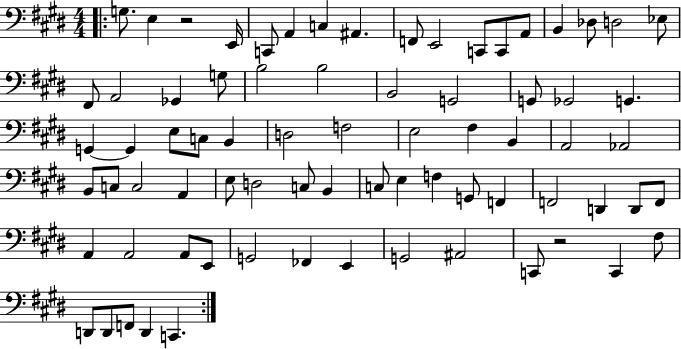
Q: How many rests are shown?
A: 2